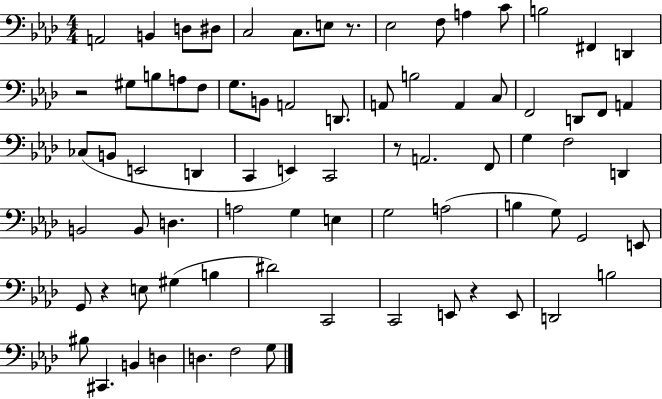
A2/h B2/q D3/e D#3/e C3/h C3/e. E3/e R/e. Eb3/h F3/e A3/q C4/e B3/h F#2/q D2/q R/h G#3/e B3/e A3/e F3/e G3/e. B2/e A2/h D2/e. A2/e B3/h A2/q C3/e F2/h D2/e F2/e A2/q Cb3/e B2/e E2/h D2/q C2/q E2/q C2/h R/e A2/h. F2/e G3/q F3/h D2/q B2/h B2/e D3/q. A3/h G3/q E3/q G3/h A3/h B3/q G3/e G2/h E2/e G2/e R/q E3/e G#3/q B3/q D#4/h C2/h C2/h E2/e R/q E2/e D2/h B3/h B#3/e C#2/q. B2/q D3/q D3/q. F3/h G3/e